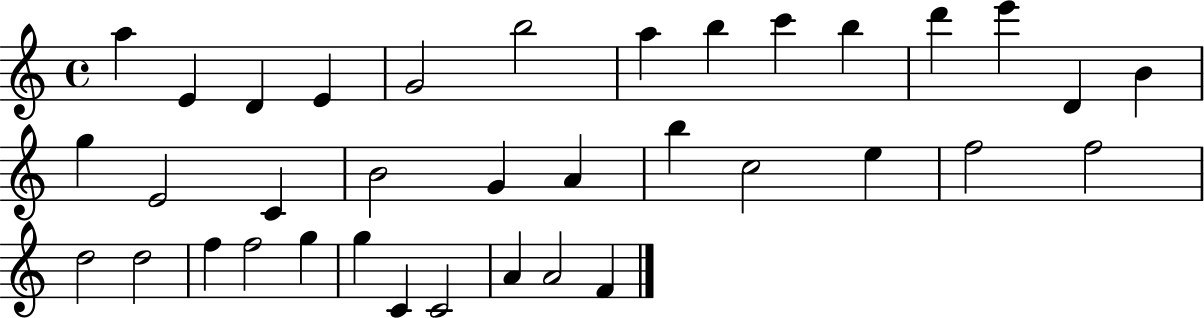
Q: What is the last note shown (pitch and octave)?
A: F4